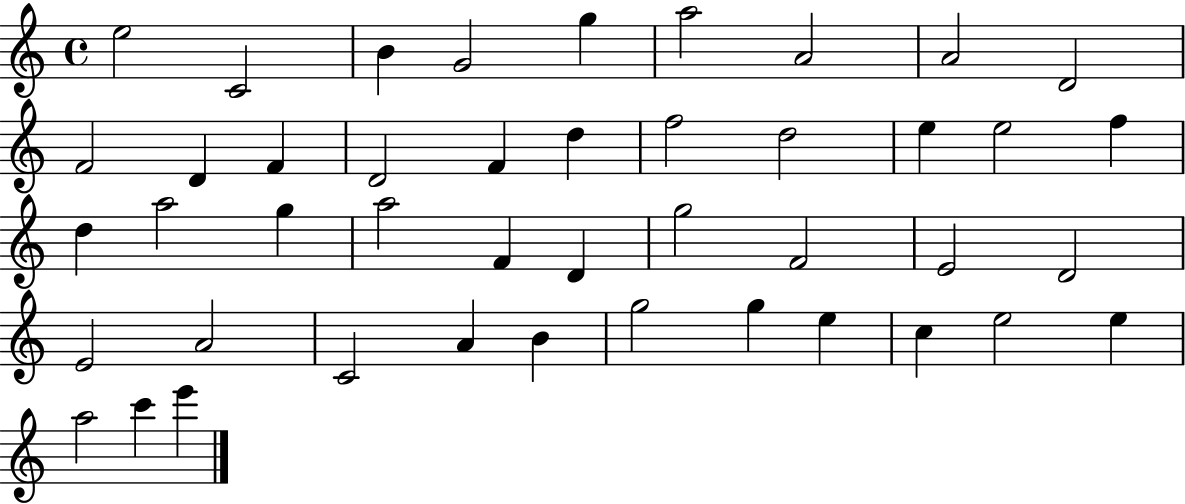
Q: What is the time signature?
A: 4/4